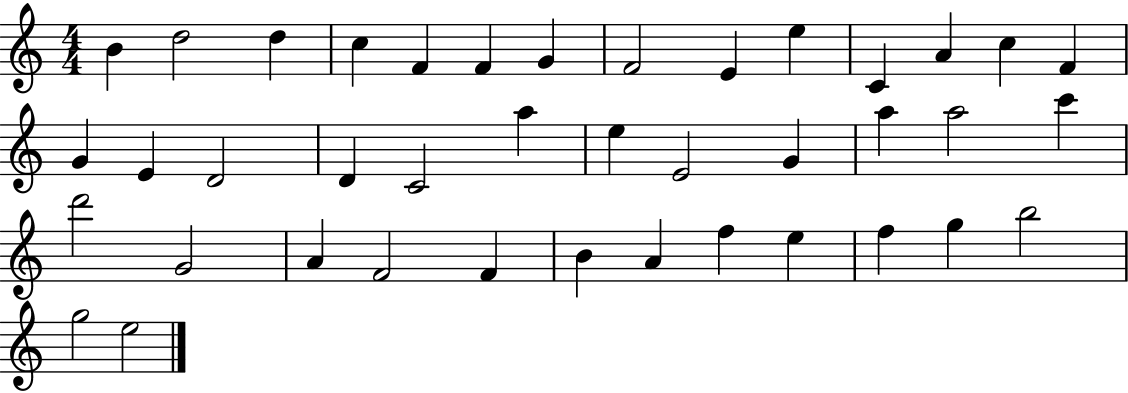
X:1
T:
M:4/4
L:1/8
K:C
B2 d4 d2 | c2 F2 F2 G2 | F4 E2 e2 | C2 A2 c2 F2 |
G2 E2 D4 | D2 C4 a2 | e2 E4 G2 | a2 a4 c'2 |
d'4 G4 | A2 F4 F2 | B2 A2 f2 e2 | f2 g2 b4 |
g4 e4 |]